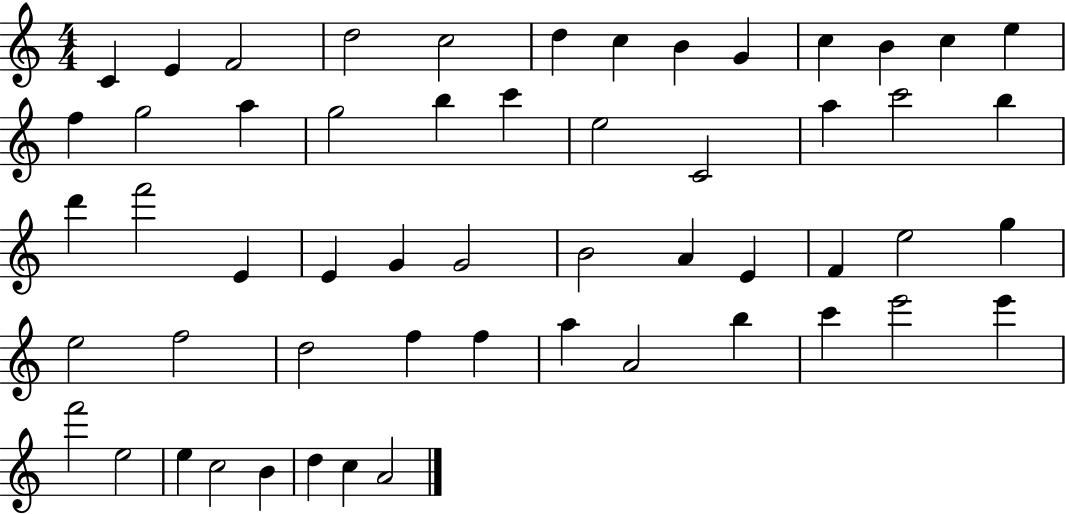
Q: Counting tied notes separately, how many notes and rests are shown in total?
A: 55